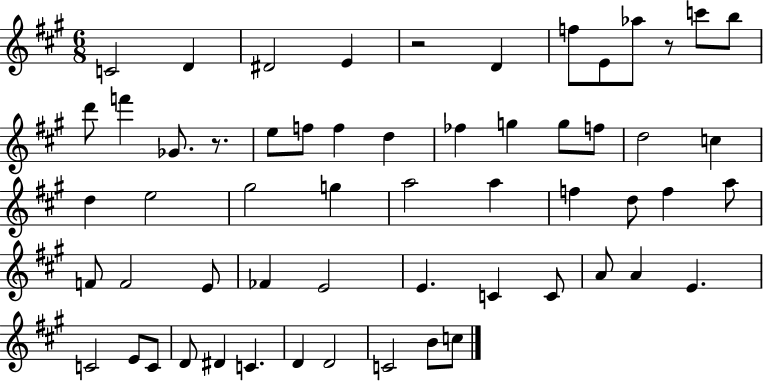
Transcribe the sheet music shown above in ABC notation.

X:1
T:
M:6/8
L:1/8
K:A
=C4 D2 | ^D4 E2 | z4 D2 | =f E _a z =c' b |
d' =f'2 _G3/2 z3/2 | e =f =f2 d2 | _f2 =g2 =g =f | d4 =c2 |
d2 e4 | g4 =g2 | a4 a2 | =f2 d =f2 a |
=F =F4 E | _F2 E4 | E3 =C2 =C | A A2 E3 |
=C4 E =C | D ^D2 =C3 | D2 D4 | =C4 B =c |]